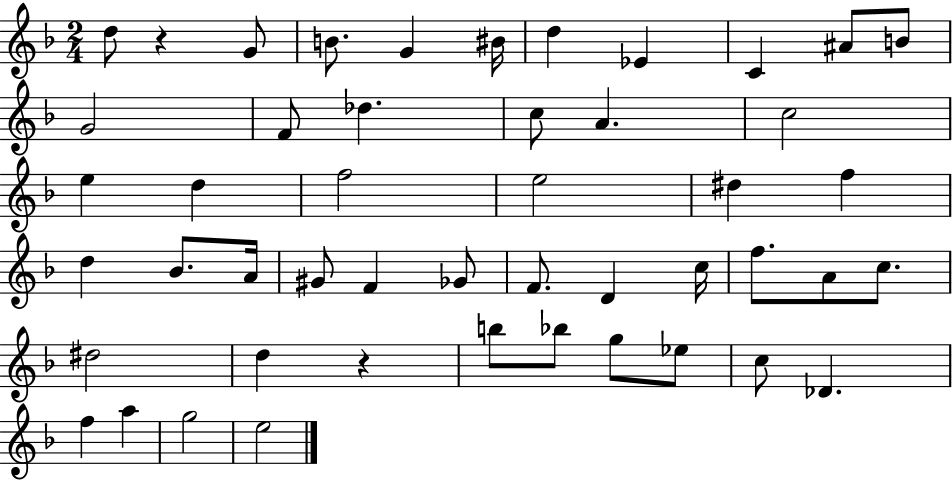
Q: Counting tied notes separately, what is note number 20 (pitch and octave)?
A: E5